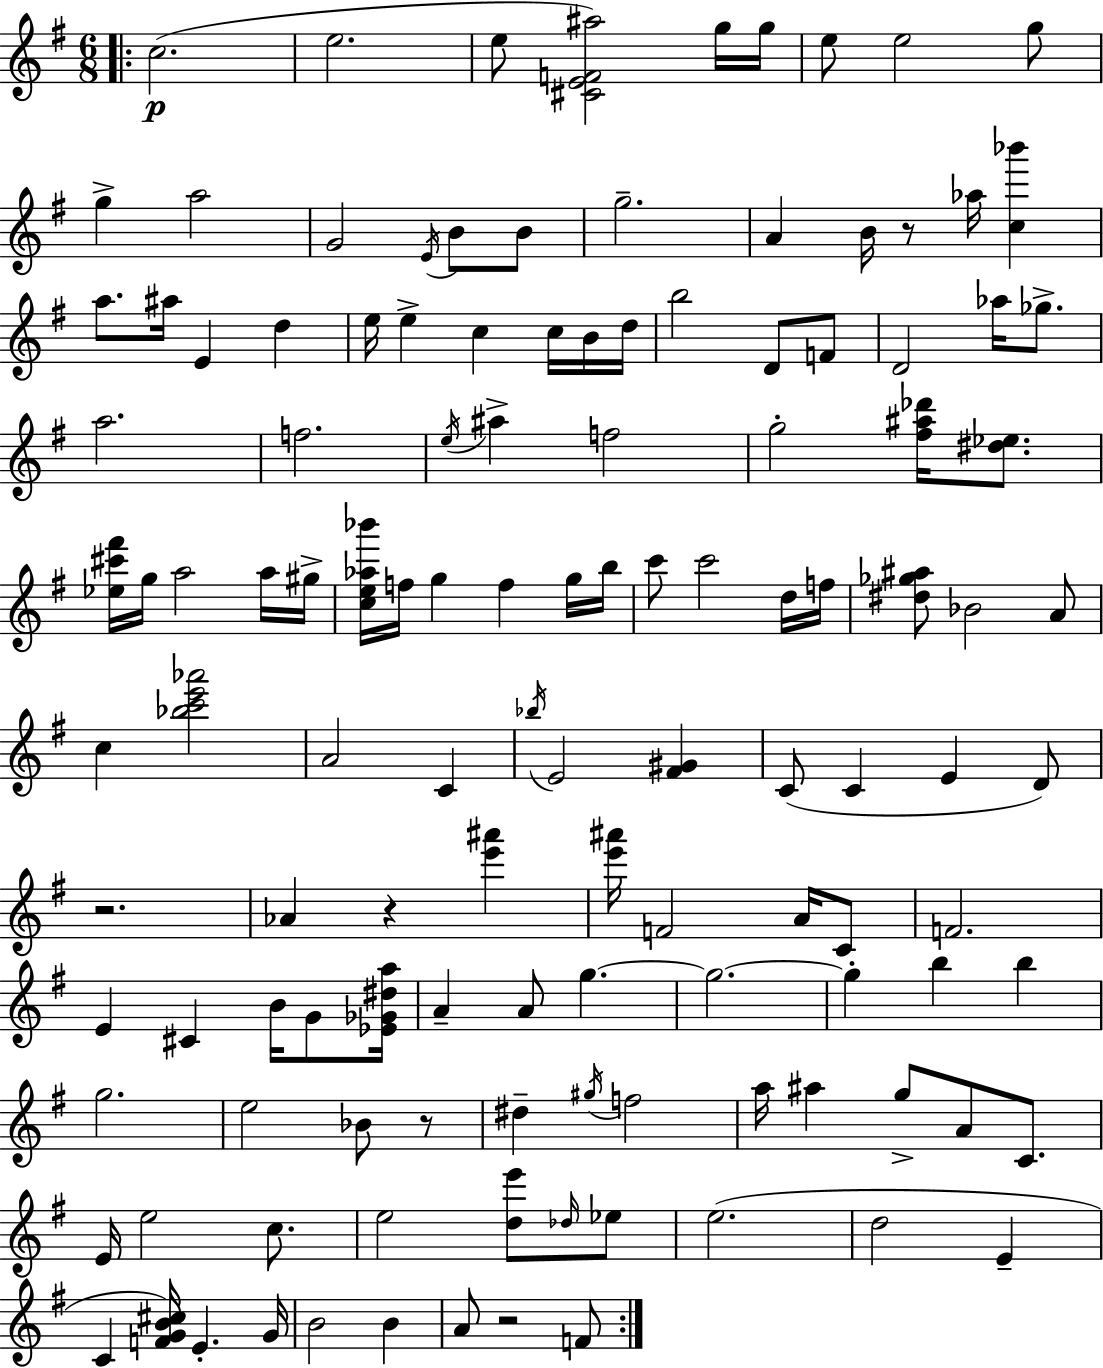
C5/h. E5/h. E5/e [C#4,E4,F4,A#5]/h G5/s G5/s E5/e E5/h G5/e G5/q A5/h G4/h {E4/s} B4/e B4/e G5/h. A4/q B4/s R/e Ab5/s [C5,Bb6]/q A5/e. A#5/s E4/q D5/q E5/s E5/q C5/q C5/s B4/s D5/s B5/h D4/e F4/e D4/h Ab5/s Gb5/e. A5/h. F5/h. {E5/s} A#5/q F5/h G5/h [F#5,A#5,Db6]/s [D#5,Eb5]/e. [Eb5,C#6,F#6]/s G5/s A5/h A5/s G#5/s [C5,E5,Ab5,Bb6]/s F5/s G5/q F5/q G5/s B5/s C6/e C6/h D5/s F5/s [D#5,Gb5,A#5]/e Bb4/h A4/e C5/q [Bb5,C6,E6,Ab6]/h A4/h C4/q {Bb5/s} E4/h [F#4,G#4]/q C4/e C4/q E4/q D4/e R/h. Ab4/q R/q [E6,A#6]/q [E6,A#6]/s F4/h A4/s C4/e F4/h. E4/q C#4/q B4/s G4/e [Eb4,Gb4,D#5,A5]/s A4/q A4/e G5/q. G5/h. G5/q B5/q B5/q G5/h. E5/h Bb4/e R/e D#5/q {G#5/s} F5/h A5/s A#5/q G5/e A4/e C4/e. E4/s E5/h C5/e. E5/h [D5,E6]/e {Db5/s} Eb5/e E5/h. D5/h E4/q C4/q [F4,G4,B4,C#5]/s E4/q. G4/s B4/h B4/q A4/e R/h F4/e